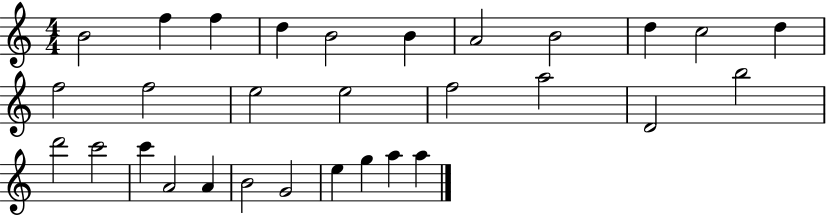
B4/h F5/q F5/q D5/q B4/h B4/q A4/h B4/h D5/q C5/h D5/q F5/h F5/h E5/h E5/h F5/h A5/h D4/h B5/h D6/h C6/h C6/q A4/h A4/q B4/h G4/h E5/q G5/q A5/q A5/q